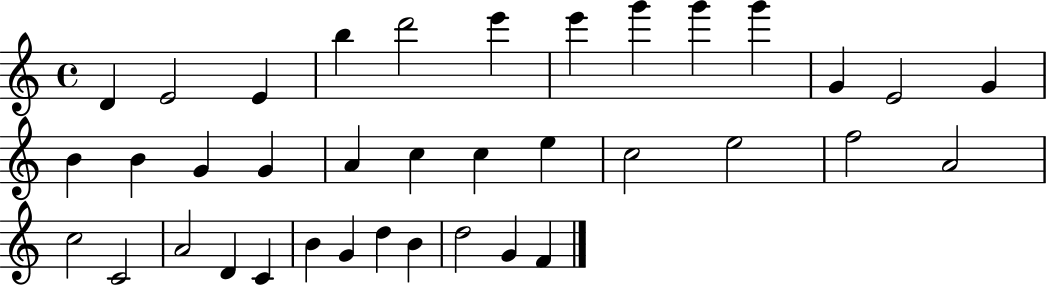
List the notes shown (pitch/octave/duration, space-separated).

D4/q E4/h E4/q B5/q D6/h E6/q E6/q G6/q G6/q G6/q G4/q E4/h G4/q B4/q B4/q G4/q G4/q A4/q C5/q C5/q E5/q C5/h E5/h F5/h A4/h C5/h C4/h A4/h D4/q C4/q B4/q G4/q D5/q B4/q D5/h G4/q F4/q